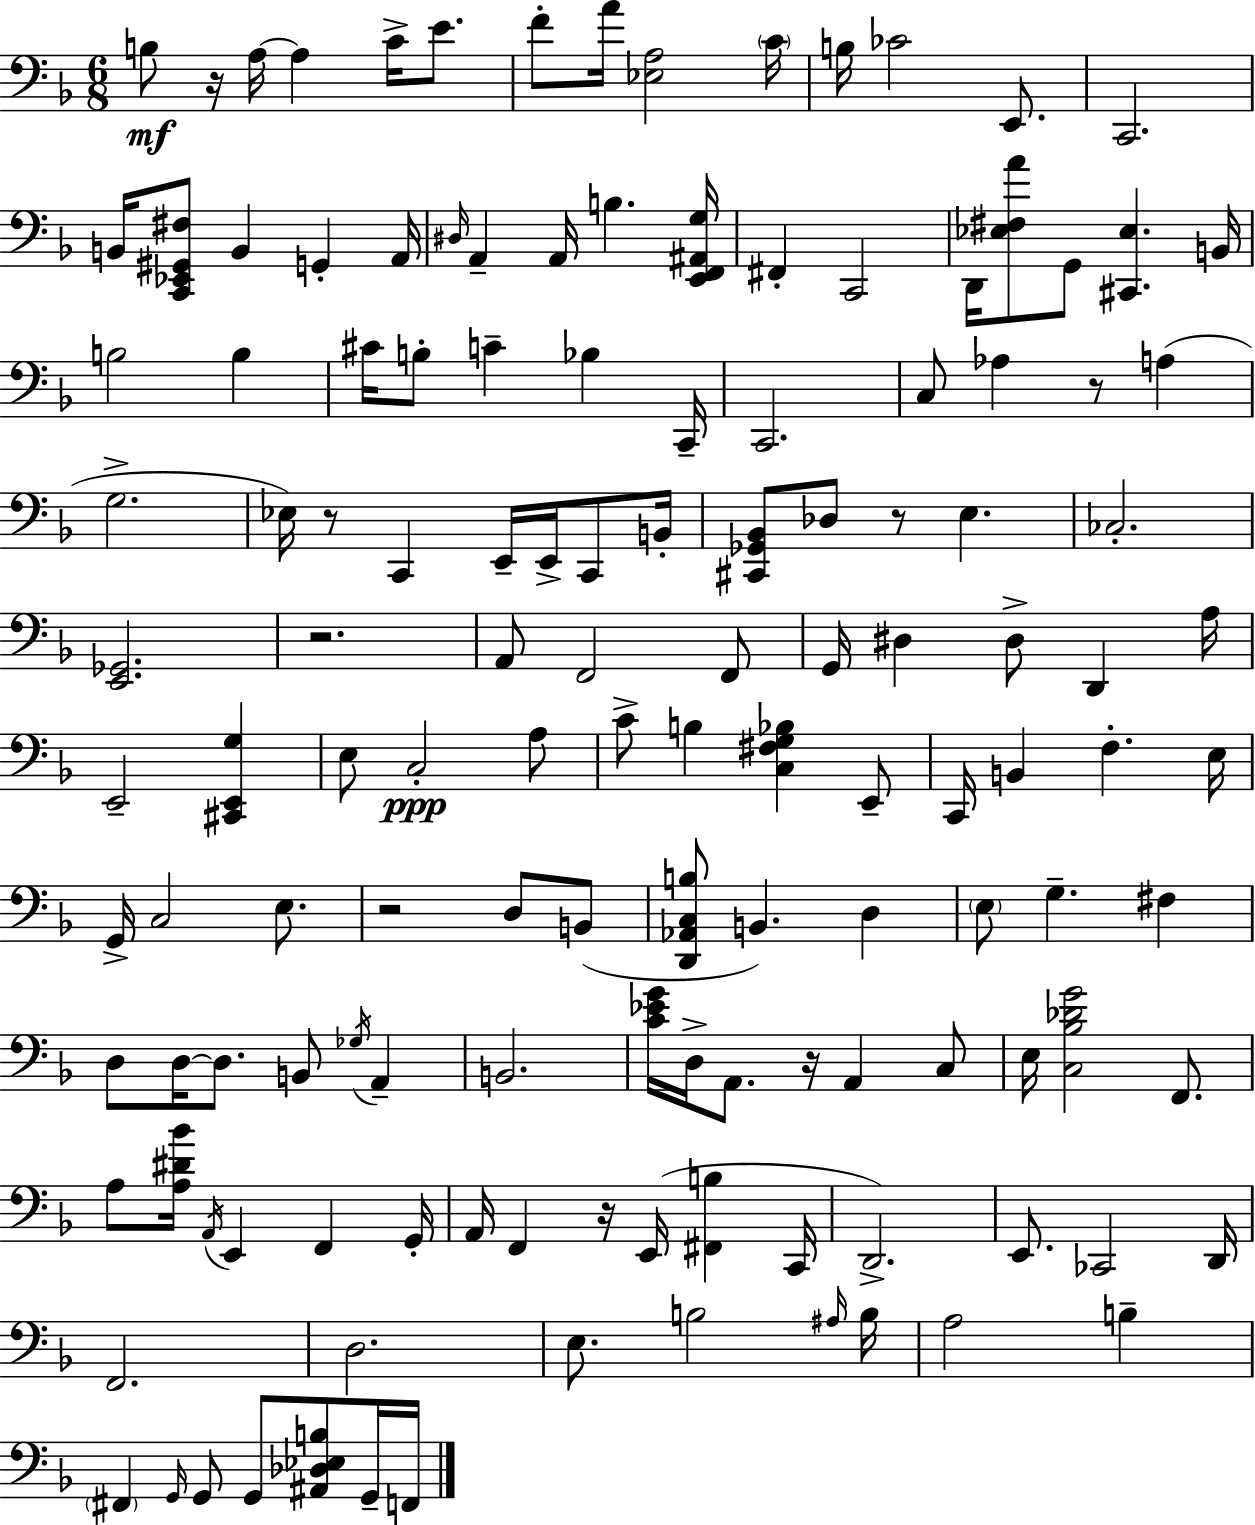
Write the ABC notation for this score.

X:1
T:
M:6/8
L:1/8
K:Dm clef=bass
!mf!=B, z/2 A,/2- A,2 !accent!C/2 E3/2 | .F A/2 [_E,A,]4 C/2 | =B,/2 _C4 E,,3/2 | C,,6 |
=B,,/2 [C,,_E,,^G,,^F,] =B,,2 .=G,,2 A,,/2 | {^D,/2} !tenuto!A,,2 A,,/2 =B,3 [E,,F,,^A,,G,]/2 | .^F,,2 C,,4 | D,,/2 [_E,^F,A] G,, [^C,,_E,]3 =B,,/2 |
=B,4 =B,2 | ^C/2 .=B, !tenuto!=C2 _B,2 !tenuto!=C,,/2 | C,,6 | C, _A,2 z (=A,2 |
!accent!G,6 | _E,/2) z C,,2 !tenuto!=E,,/2 !accent!=E,,/2 C,, .=B,,/2 | [^C,,_G,,B,,] _D, z E,3 | ._C,6 |
[E,,_G,,]6 | z6 | A,, F,,4 F,, | G,,/2 ^D,2 !accent!^D, =D,,2 A,/2 |
!tenuto!E,,4 [^C,,E,,G,]2 | E, !ppp!.C,4 A, | !accent!C =B,2 [C,^F,G,_B,]2 !tenuto!E,, | C,,/2 =B,,2 .F,3 E,/2 |
!accent!G,,/2 C,4 E,3/2 | z4 D, (=B,, | [D,,_A,,C,=B,] =B,,3) D,2 | E, !tenuto!G,3 ^F,2 |
D, D,/2- D,3/2 =B,, {/_G,/2} !tenuto!A,,2 | =B,,6 | [C_EG]/2 !accent!D,/2 A,,3/2 z/2 A,,2 C, | E,/2 [C,B,_DG]4 F,,3/2 |
A, [A,^DB]/2 {/A,,/2} E,,2 F,,2 .G,,/2 | A,,/2 F,,2 z/2 (E,,/2 [^F,,=B,]2 C,,/2 | !accent!D,,6) | E,,3/2 _C,,4 D,,/2 |
F,,6 | D,6 | E,3/2 =B,4 {^A,/2} =B,/2 | A,4 !tenuto!=B,2 |
^F,,2 {G,,/2} G,, G,, [^A,,_D,_E,=B,] !tenuto!G,,/2 =F,,/2 |]